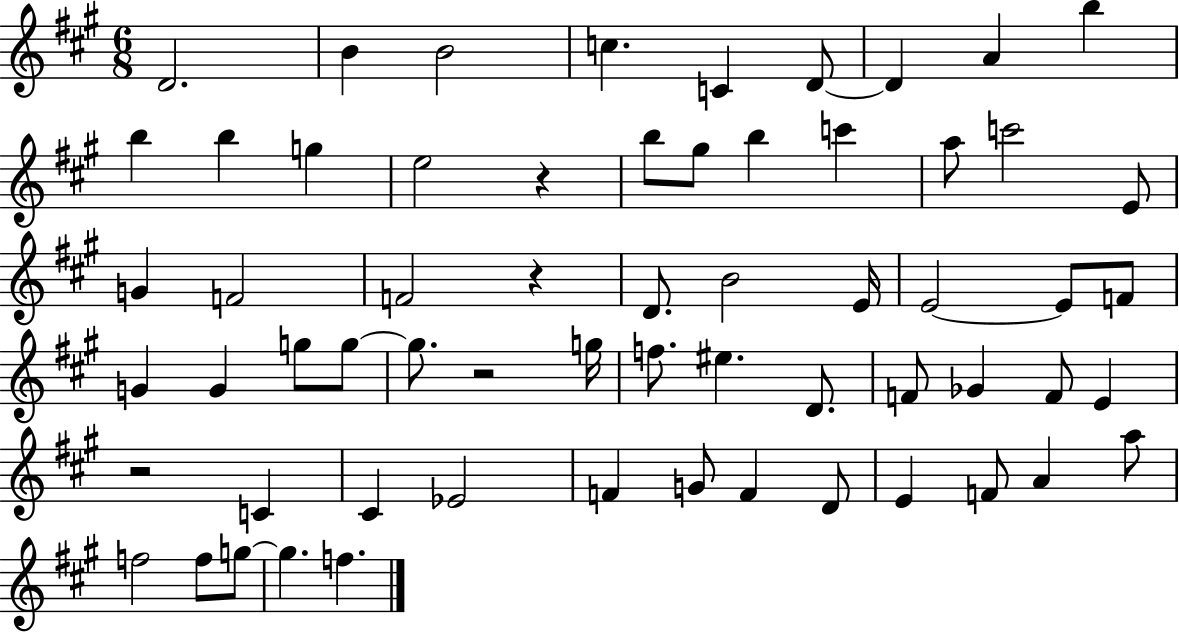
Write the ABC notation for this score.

X:1
T:
M:6/8
L:1/8
K:A
D6 | B2 B4 | =c3 =C2 D- | D2 A2 b2 |
b2 b2 =g2 | e4 z2 | b g b2 =c'2 | a =c'4 E |
=G2 =F4 | =F4 z2 | D3/2 B4 E/2 | E4- E =F |
=G2 =G2 =g =g- | =g3/2 z4 =g/2 | =f3/2 ^e3 D3/2 | =F _G2 =F E2 |
z4 =C2 | C2 _E4 | =F2 =G =F2 D | E2 =F A2 a |
=f4 =f =g- | =g3 =f3 |]